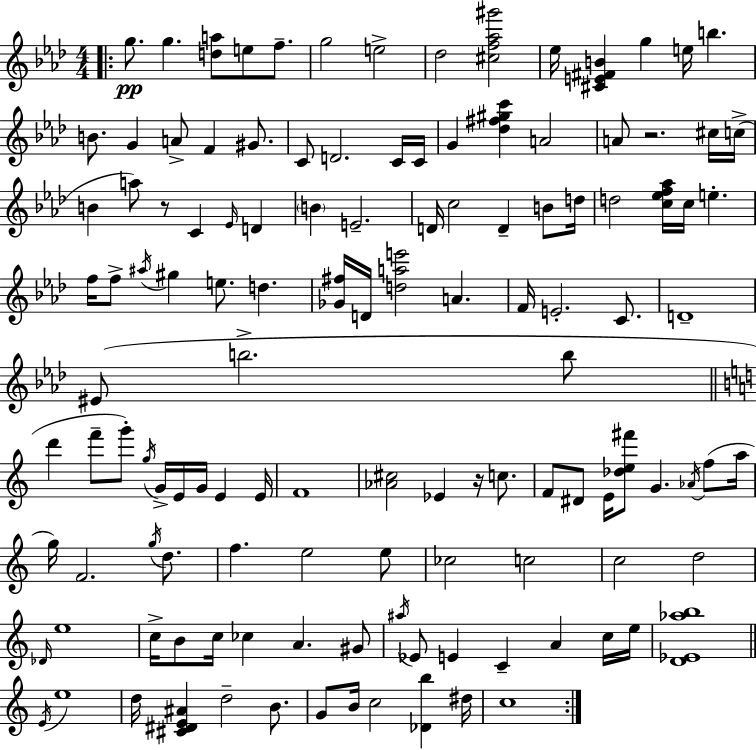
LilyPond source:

{
  \clef treble
  \numericTimeSignature
  \time 4/4
  \key f \minor
  \repeat volta 2 { \bar ".|:" g''8.\pp g''4. <d'' a''>8 e''8 f''8.-- | g''2 e''2-> | des''2 <cis'' f'' aes'' gis'''>2 | ees''16 <cis' e' fis' b'>4 g''4 e''16 b''4. | \break b'8. g'4 a'8-> f'4 gis'8. | c'8 d'2. c'16 c'16 | g'4 <des'' fis'' gis'' c'''>4 a'2 | a'8 r2. cis''16 c''16->( | \break b'4 a''8) r8 c'4 \grace { ees'16 } d'4 | \parenthesize b'4 e'2.-- | d'16 c''2 d'4-- b'8 d''16 | d''2 <c'' ees'' f'' aes''>16 c''16 e''4.-. | \break f''16 f''8-> \acciaccatura { ais''16 } gis''4 e''8. d''4. | <ges' fis''>16 d'16 <d'' a'' e'''>2 a'4. | f'16 e'2.-. c'8. | d'1-- | \break eis'8( b''2.-> b''8 | \bar "||" \break \key a \minor d'''4 f'''8-- g'''8-.) \acciaccatura { g''16 } g'16-> e'16 g'16 e'4 e'16 | f'1 | <aes' cis''>2 ees'4 r16 c''8. | f'8 dis'8 e'16 <des'' e'' fis'''>8 g'4. \acciaccatura { aes'16 } f''8( a''16 | \break g''16) f'2. \acciaccatura { g''16 } d''8. | f''4. e''2 e''8 | ces''2 c''2 | c''2 d''2 | \break \grace { des'16 } e''1 | c''16-> b'8 c''16 ces''4 a'4. gis'8 | \acciaccatura { ais''16 } ees'8 e'4 c'4-- a'4 c''16 e''16 | <d' ees' aes'' b''>1 | \break \bar "||" \break \key c \major \acciaccatura { e'16 } e''1 | d''16 <cis' dis' e' ais'>4 d''2-- b'8. | g'8 b'16 c''2 <des' b''>4 dis''16 | c''1 | \break }
}